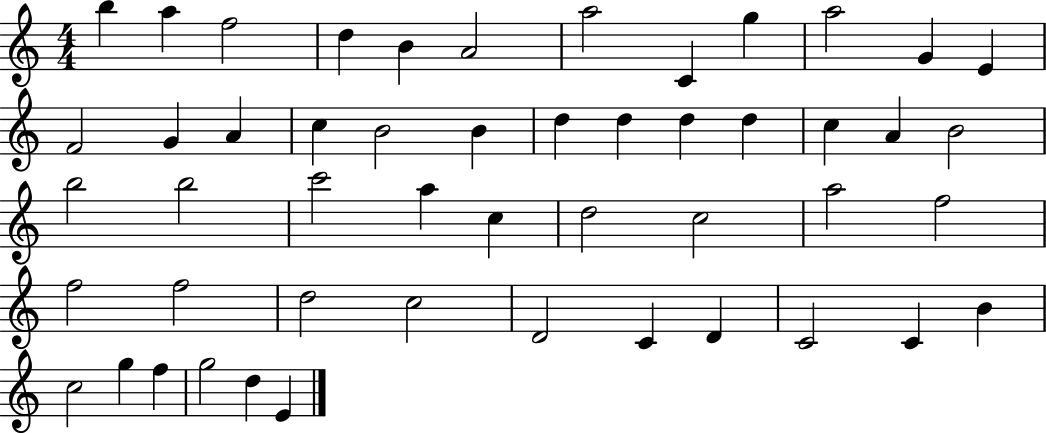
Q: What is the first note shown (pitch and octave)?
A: B5